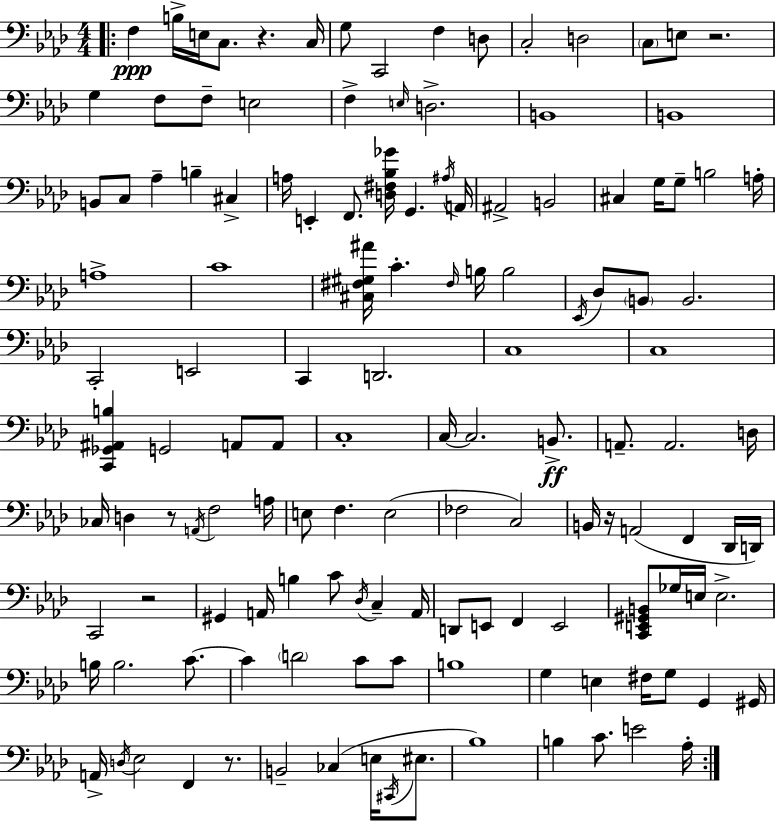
F3/q B3/s E3/s C3/e. R/q. C3/s G3/e C2/h F3/q D3/e C3/h D3/h C3/e E3/e R/h. G3/q F3/e F3/e E3/h F3/q {E3/s} D3/h. B2/w B2/w B2/e C3/e Ab3/q B3/q C#3/q A3/s E2/q F2/e. [D3,F#3,Bb3,Gb4]/s G2/q. {A#3/s} A2/s A#2/h B2/h C#3/q G3/s G3/e B3/h A3/s A3/w C4/w [C#3,F#3,G#3,A#4]/s C4/q. {F#3/s} B3/s B3/h {Eb2/s} Db3/e B2/e B2/h. C2/h E2/h C2/q D2/h. C3/w C3/w [C2,Gb2,A#2,B3]/q G2/h A2/e A2/e C3/w C3/s C3/h. B2/e. A2/e. A2/h. D3/s Cb3/s D3/q R/e {A2/s} F3/h A3/s E3/e F3/q. E3/h Fb3/h C3/h B2/s R/s A2/h F2/q Db2/s D2/s C2/h R/h G#2/q A2/s B3/q C4/e {Db3/s} C3/q A2/s D2/e E2/e F2/q E2/h [C2,E2,G#2,B2]/e Gb3/s E3/s E3/h. B3/s B3/h. C4/e. C4/q D4/h C4/e C4/e B3/w G3/q E3/q F#3/s G3/e G2/q G#2/s A2/s {D3/s} Eb3/h F2/q R/e. B2/h Cb3/q E3/s {C#2/s} E#3/e. Bb3/w B3/q C4/e. E4/h Ab3/s